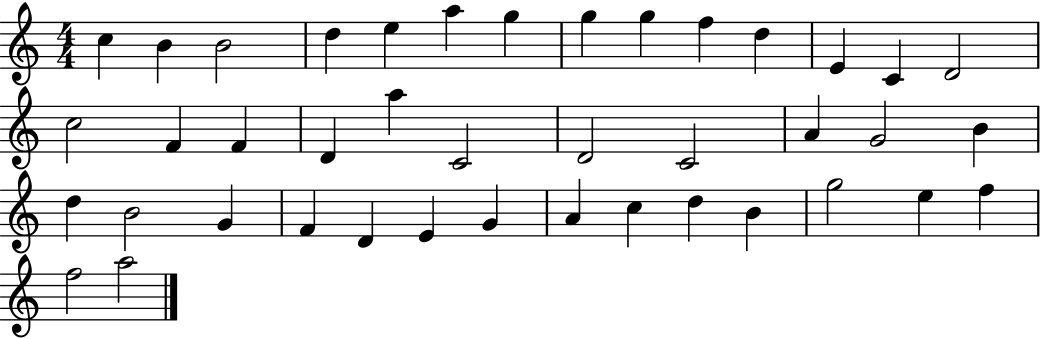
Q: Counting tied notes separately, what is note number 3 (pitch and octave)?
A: B4